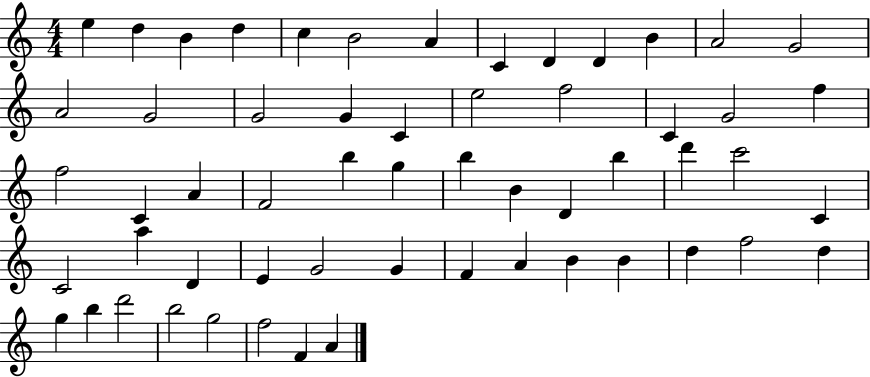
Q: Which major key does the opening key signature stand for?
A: C major